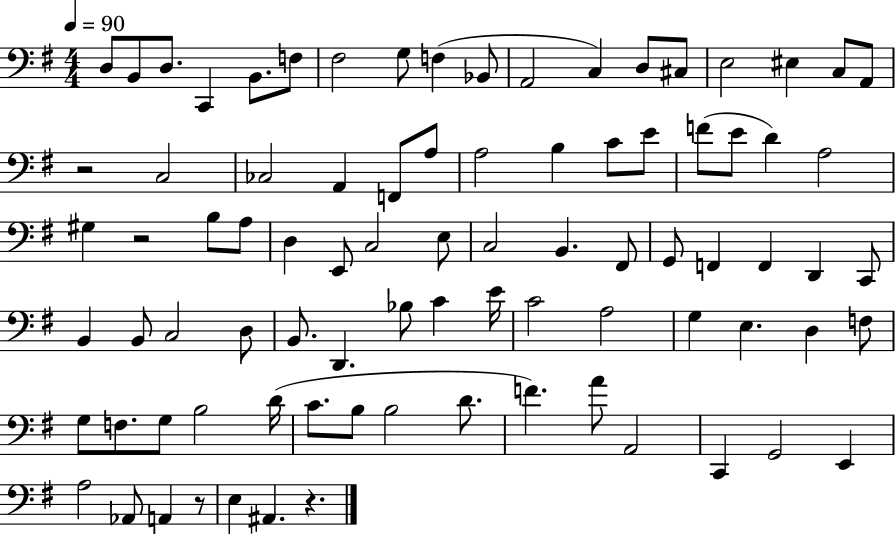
{
  \clef bass
  \numericTimeSignature
  \time 4/4
  \key g \major
  \tempo 4 = 90
  d8 b,8 d8. c,4 b,8. f8 | fis2 g8 f4( bes,8 | a,2 c4) d8 cis8 | e2 eis4 c8 a,8 | \break r2 c2 | ces2 a,4 f,8 a8 | a2 b4 c'8 e'8 | f'8( e'8 d'4) a2 | \break gis4 r2 b8 a8 | d4 e,8 c2 e8 | c2 b,4. fis,8 | g,8 f,4 f,4 d,4 c,8 | \break b,4 b,8 c2 d8 | b,8. d,4. bes8 c'4 e'16 | c'2 a2 | g4 e4. d4 f8 | \break g8 f8. g8 b2 d'16( | c'8. b8 b2 d'8. | f'4.) a'8 a,2 | c,4 g,2 e,4 | \break a2 aes,8 a,4 r8 | e4 ais,4. r4. | \bar "|."
}